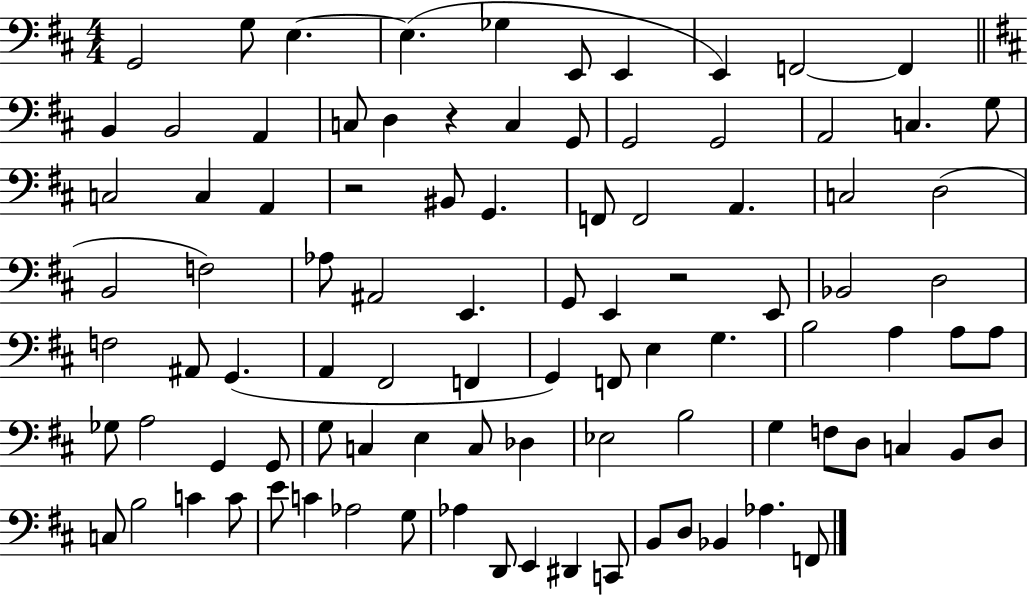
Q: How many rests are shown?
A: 3